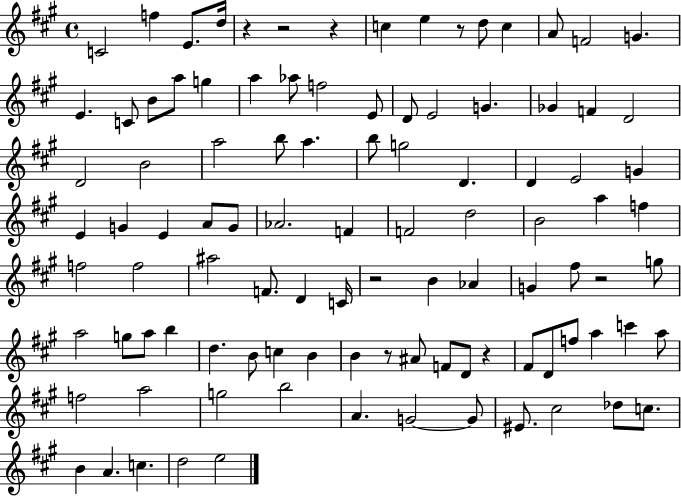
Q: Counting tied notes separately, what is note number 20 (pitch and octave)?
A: E4